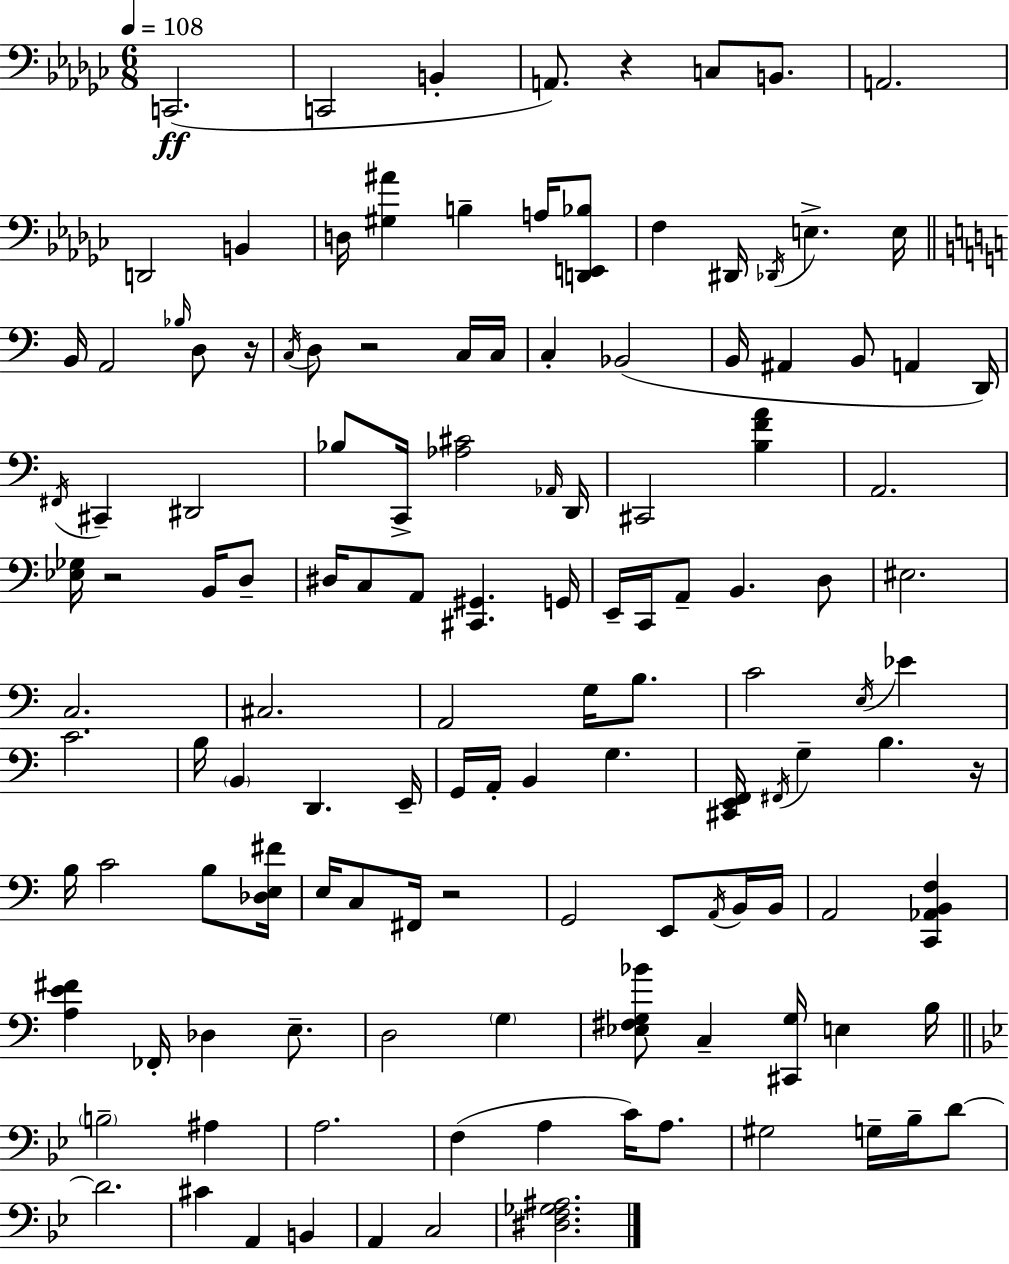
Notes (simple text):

C2/h. C2/h B2/q A2/e. R/q C3/e B2/e. A2/h. D2/h B2/q D3/s [G#3,A#4]/q B3/q A3/s [D2,E2,Bb3]/e F3/q D#2/s {Db2/s} E3/q. E3/s B2/s A2/h {Bb3/s} D3/e R/s {C3/s} D3/e R/h C3/s C3/s C3/q Bb2/h B2/s A#2/q B2/e A2/q D2/s {F#2/s} C#2/q D#2/h Bb3/e C2/s [Ab3,C#4]/h {Ab2/s} D2/s C#2/h [B3,F4,A4]/q A2/h. [Eb3,Gb3]/s R/h B2/s D3/e D#3/s C3/e A2/e [C#2,G#2]/q. G2/s E2/s C2/s A2/e B2/q. D3/e E#3/h. C3/h. C#3/h. A2/h G3/s B3/e. C4/h {E3/s} Eb4/q C4/h. B3/s B2/q D2/q. E2/s G2/s A2/s B2/q G3/q. [C#2,E2,F2]/s {F#2/s} G3/q B3/q. R/s B3/s C4/h B3/e [Db3,E3,F#4]/s E3/s C3/e F#2/s R/h G2/h E2/e {A2/s} B2/s B2/s A2/h [C2,Ab2,B2,F3]/q [A3,E4,F#4]/q Fb2/s Db3/q E3/e. D3/h G3/q [Eb3,F#3,G3,Bb4]/e C3/q [C#2,G3]/s E3/q B3/s B3/h A#3/q A3/h. F3/q A3/q C4/s A3/e. G#3/h G3/s Bb3/s D4/e D4/h. C#4/q A2/q B2/q A2/q C3/h [D#3,F3,Gb3,A#3]/h.